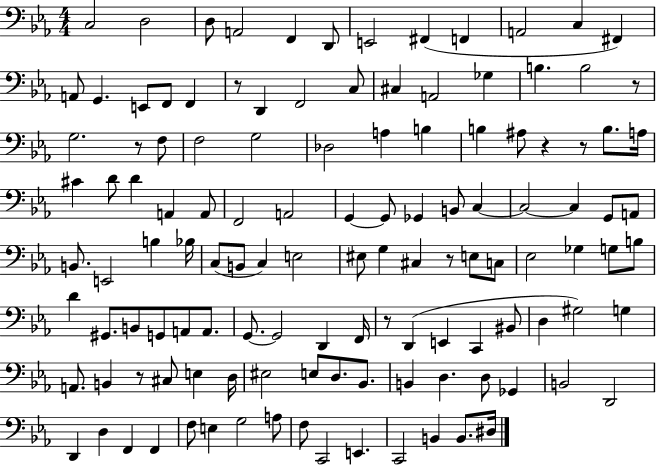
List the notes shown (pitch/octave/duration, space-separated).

C3/h D3/h D3/e A2/h F2/q D2/e E2/h F#2/q F2/q A2/h C3/q F#2/q A2/e G2/q. E2/e F2/e F2/q R/e D2/q F2/h C3/e C#3/q A2/h Gb3/q B3/q. B3/h R/e G3/h. R/e F3/e F3/h G3/h Db3/h A3/q B3/q B3/q A#3/e R/q R/e B3/e. A3/s C#4/q D4/e D4/q A2/q A2/e F2/h A2/h G2/q G2/e Gb2/q B2/e C3/q C3/h C3/q G2/e A2/e B2/e. E2/h B3/q Bb3/s C3/e B2/e C3/q E3/h E#3/e G3/q C#3/q R/e E3/e C3/e Eb3/h Gb3/q G3/e B3/e D4/q G#2/e. B2/e G2/e A2/e A2/e. G2/e. G2/h D2/q F2/s R/e D2/q E2/q C2/q B#2/e D3/q G#3/h G3/q A2/e. B2/q R/e C#3/e E3/q D3/s E#3/h E3/e D3/e. Bb2/e. B2/q D3/q. D3/e Gb2/q B2/h D2/h D2/q D3/q F2/q F2/q F3/e E3/q G3/h A3/e F3/e C2/h E2/q. C2/h B2/q B2/e. D#3/s